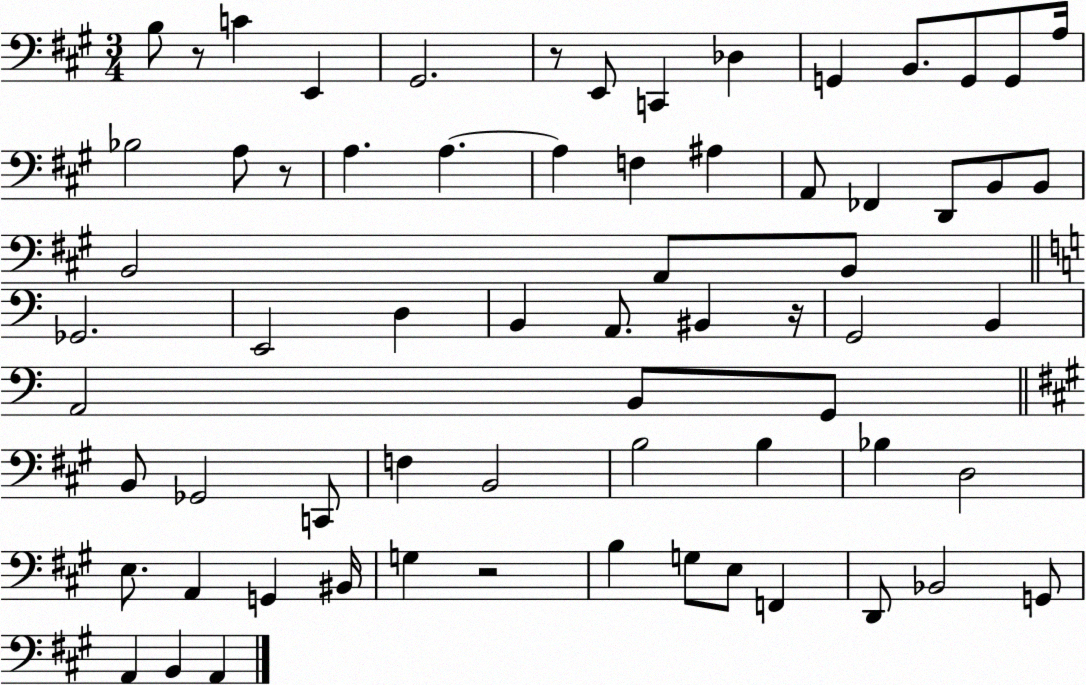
X:1
T:
M:3/4
L:1/8
K:A clef=bass
B, z =C2 E,,2 | G,,6 | z E,, =C,,2 _D,2 | =G,,2 B,,3/2 =G,, =G,, A,/2 |
_B,4 A, z | A,3 A,3- | A,2 =F,2 ^A,2 | A,, _F,,2 D,, B,, B,, |
B,,4 A,, B,, ||
K:C clef=bass
_G,,6 | E,,4 D,2 | B,,2 A,,3/2 ^B,,2 z/2 | G,,4 B,,2 |
A,,4 B,, G,, ||
K:A clef=bass
B,, _G,,4 =C,, | =F,2 B,,4 | B,4 B,2 | _B,2 D,4 |
E,3/2 A,,2 =G,,2 ^B,,/2 | =G,2 z4 | B,2 =G, E, =F,,2 | D,, _B,,4 =G,, |
A,,2 B,,2 A,,2 |]